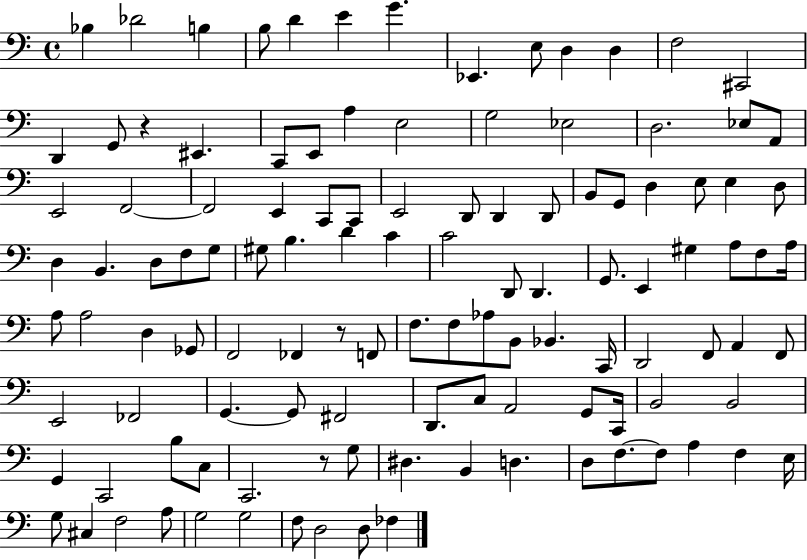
{
  \clef bass
  \time 4/4
  \defaultTimeSignature
  \key c \major
  bes4 des'2 b4 | b8 d'4 e'4 g'4. | ees,4. e8 d4 d4 | f2 cis,2 | \break d,4 g,8 r4 eis,4. | c,8 e,8 a4 e2 | g2 ees2 | d2. ees8 a,8 | \break e,2 f,2~ | f,2 e,4 c,8 c,8 | e,2 d,8 d,4 d,8 | b,8 g,8 d4 e8 e4 d8 | \break d4 b,4. d8 f8 g8 | gis8 b4. d'4 c'4 | c'2 d,8 d,4. | g,8. e,4 gis4 a8 f8 a16 | \break a8 a2 d4 ges,8 | f,2 fes,4 r8 f,8 | f8. f8 aes8 b,8 bes,4. c,16 | d,2 f,8 a,4 f,8 | \break e,2 fes,2 | g,4.~ g,8 fis,2 | d,8. c8 a,2 g,8 c,16 | b,2 b,2 | \break g,4 c,2 b8 c8 | c,2. r8 g8 | dis4. b,4 d4. | d8 f8.~ f8 a4 f4 e16 | \break g8 cis4 f2 a8 | g2 g2 | f8 d2 d8 fes4 | \bar "|."
}